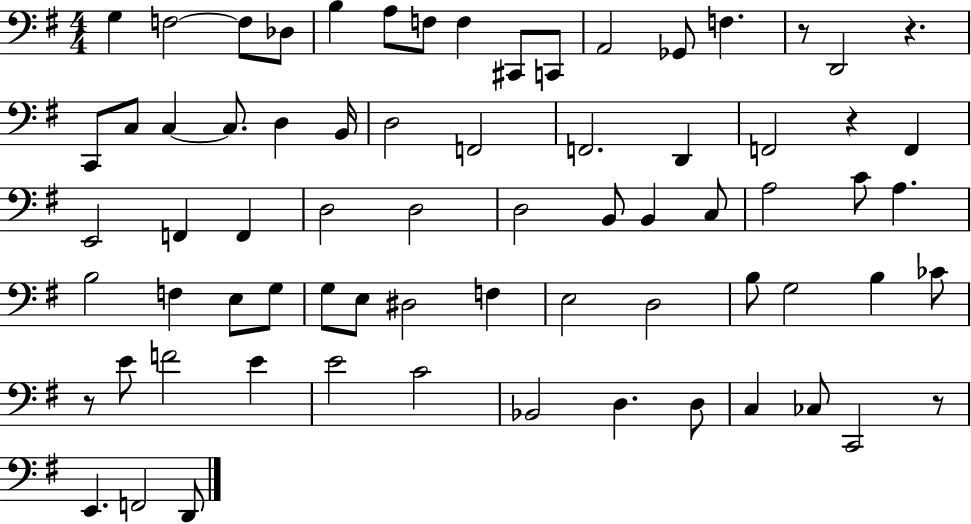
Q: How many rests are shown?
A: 5